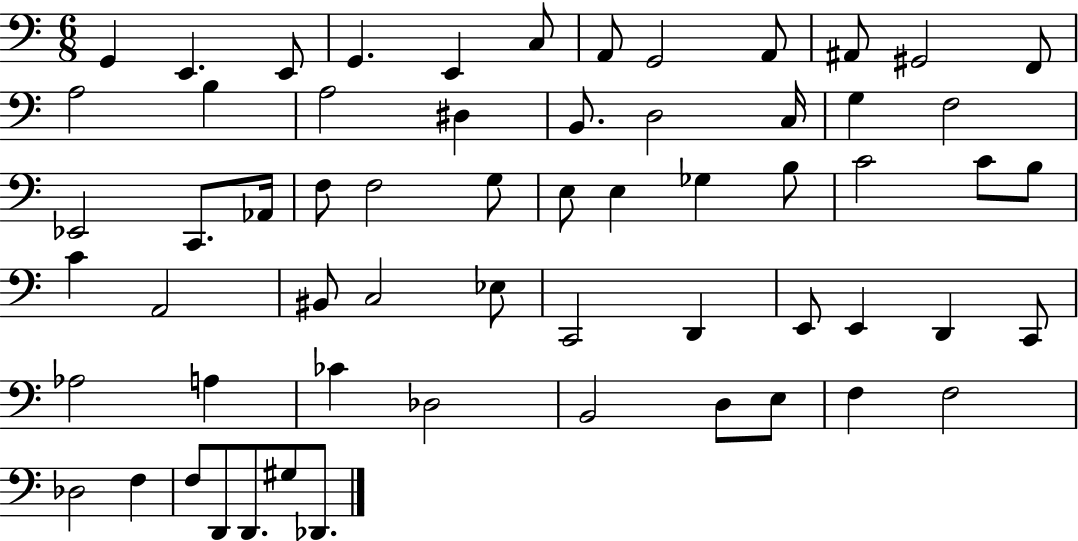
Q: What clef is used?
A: bass